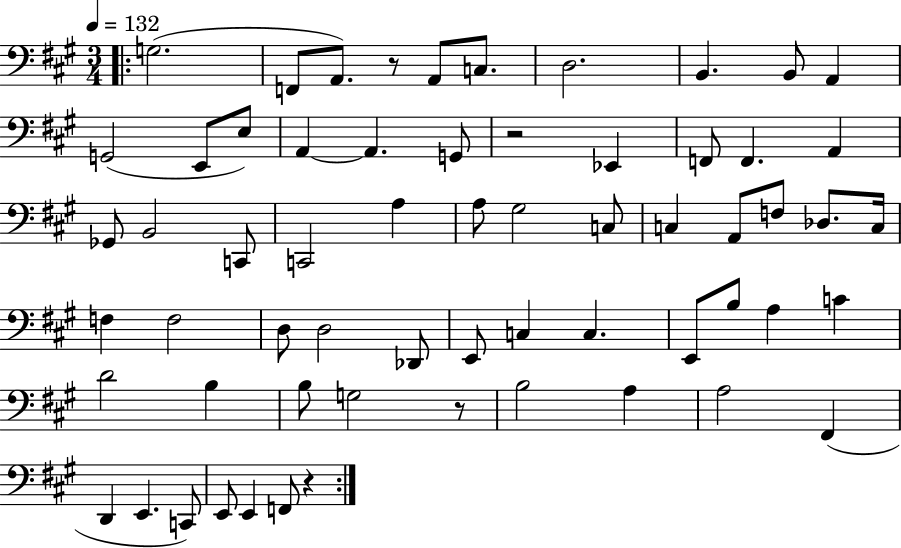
{
  \clef bass
  \numericTimeSignature
  \time 3/4
  \key a \major
  \tempo 4 = 132
  \repeat volta 2 { \bar ".|:" g2.( | f,8 a,8.) r8 a,8 c8. | d2. | b,4. b,8 a,4 | \break g,2( e,8 e8) | a,4~ a,4. g,8 | r2 ees,4 | f,8 f,4. a,4 | \break ges,8 b,2 c,8 | c,2 a4 | a8 gis2 c8 | c4 a,8 f8 des8. c16 | \break f4 f2 | d8 d2 des,8 | e,8 c4 c4. | e,8 b8 a4 c'4 | \break d'2 b4 | b8 g2 r8 | b2 a4 | a2 fis,4( | \break d,4 e,4. c,8) | e,8 e,4 f,8 r4 | }
}